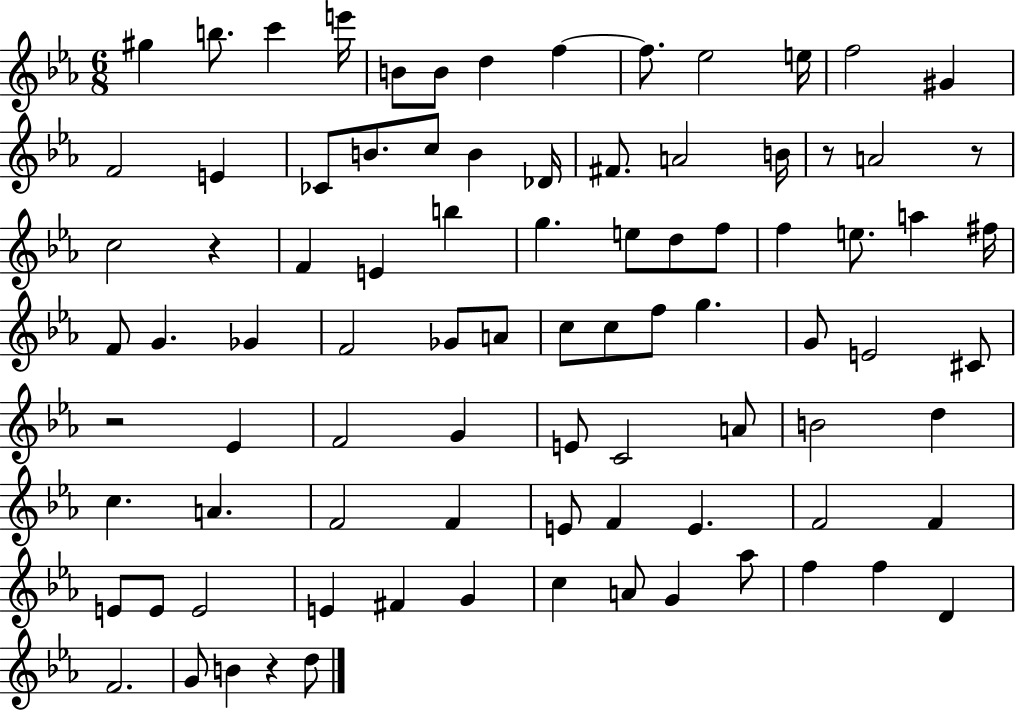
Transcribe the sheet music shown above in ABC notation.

X:1
T:
M:6/8
L:1/8
K:Eb
^g2 =b3/2 c'2 =e'/2 | =B =B d2 f2- | f3/2 e4 =e/2 | f4 ^G2 |
F4 =E2 | _C =B3/2 =c =B2 _D/2 | ^F3/2 =A4 =B/2 | z =A4 z |
c4 z2 | F2 =E2 =b2 | g3 =e d f | f2 =e3/2 =a2 ^f/2 |
F G3 _G2 | F4 _G =A | c c f g3 | G =E4 ^C |
z4 E2 | F4 G2 | =E C4 =A | =B4 d2 |
c3 =A3 | F4 F2 | =E F2 =E3 | F4 F2 |
=E =E =E4 | =E2 ^F2 G2 | c2 =A G2 _a | f2 f2 D2 |
F6 | G =B2 z2 d |]